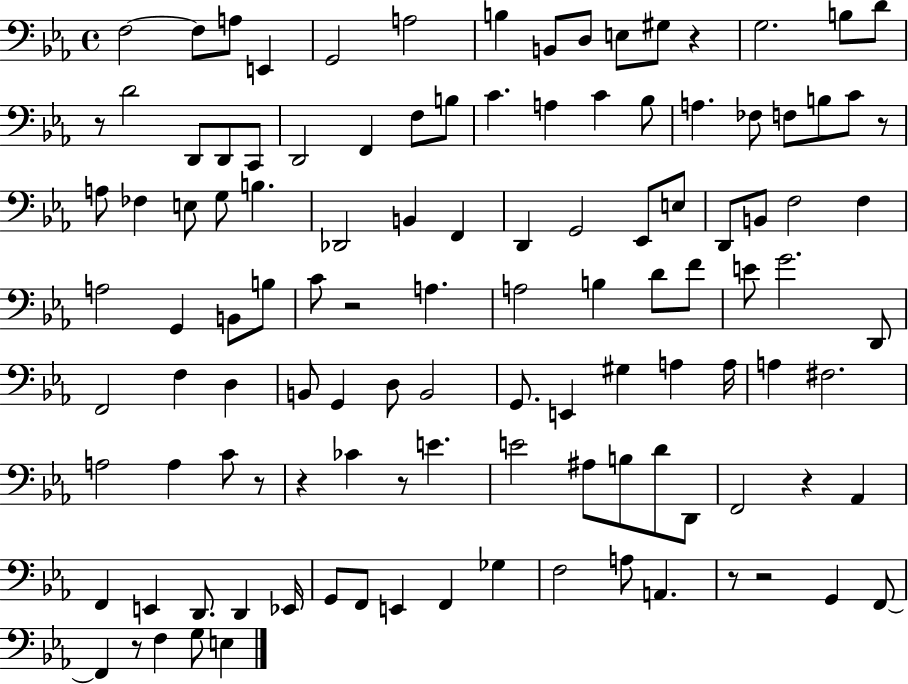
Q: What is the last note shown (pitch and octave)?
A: E3